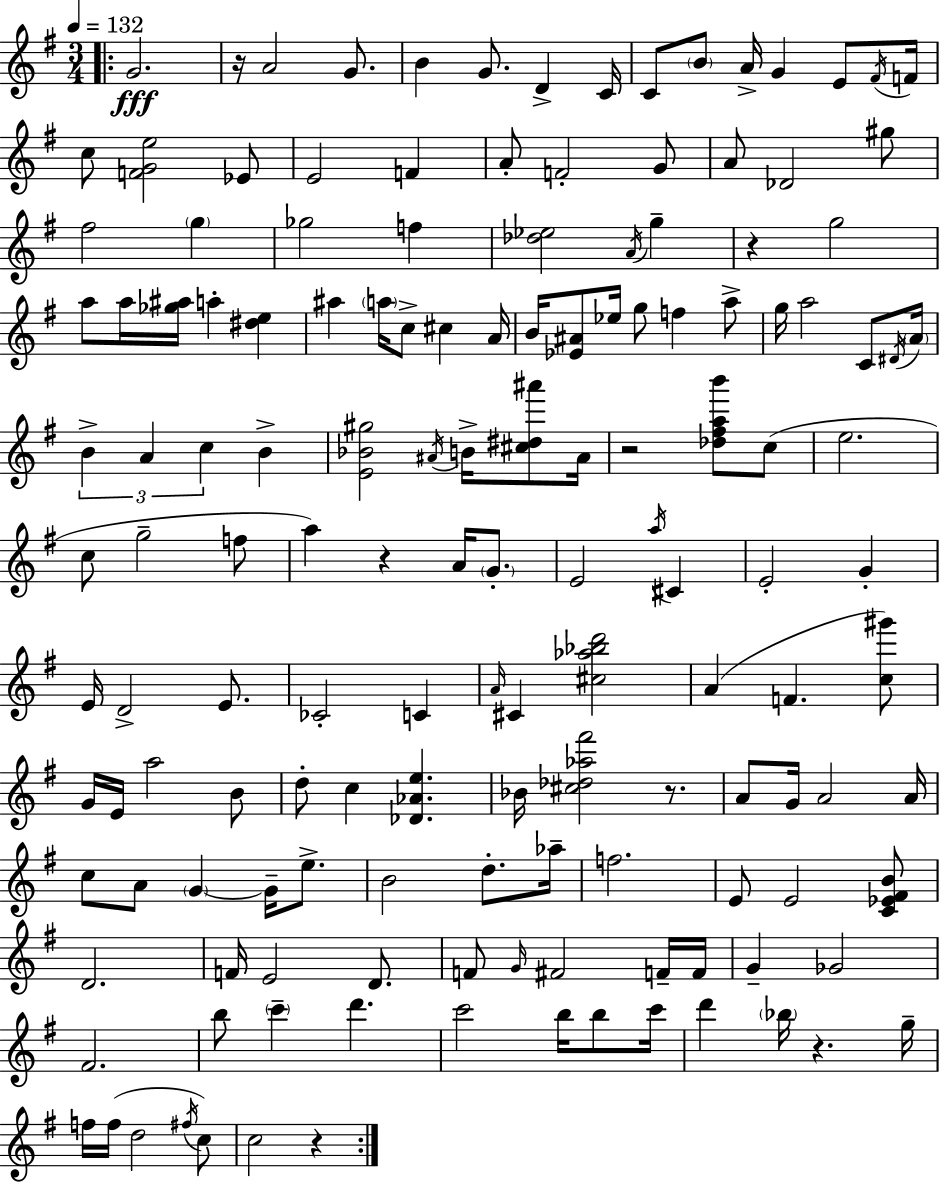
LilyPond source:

{
  \clef treble
  \numericTimeSignature
  \time 3/4
  \key g \major
  \tempo 4 = 132
  \repeat volta 2 { \bar ".|:" g'2.\fff | r16 a'2 g'8. | b'4 g'8. d'4-> c'16 | c'8 \parenthesize b'8 a'16-> g'4 e'8 \acciaccatura { fis'16 } f'16 | \break c''8 <f' g' e''>2 ees'8 | e'2 f'4 | a'8-. f'2-. g'8 | a'8 des'2 gis''8 | \break fis''2 \parenthesize g''4 | ges''2 f''4 | <des'' ees''>2 \acciaccatura { a'16 } g''4-- | r4 g''2 | \break a''8 a''16 <ges'' ais''>16 a''4-. <dis'' e''>4 | ais''4 \parenthesize a''16 c''8-> cis''4 a'16 | b'16 <ees' ais'>8 ees''16 g''8 f''4 a''8-> | g''16 a''2 c'8 \acciaccatura { dis'16 } \parenthesize a'16 | \break \tuplet 3/2 { b'4-> a'4 c''4 } b'4-> | <e' bes' gis''>2 \acciaccatura { ais'16 } b'16-> <cis'' dis'' ais'''>8 ais'16 | r2 <des'' fis'' a'' b'''>8 c''8( | e''2. | \break c''8 g''2-- f''8 | a''4) r4 a'16 \parenthesize g'8.-. | e'2 \acciaccatura { a''16 } cis'4 | e'2-. g'4-. | \break e'16 d'2-> e'8. | ces'2-. c'4 | \grace { a'16 } cis'4 <cis'' aes'' bes'' d'''>2 | a'4( f'4. <c'' gis'''>8) | \break g'16 e'16 a''2 b'8 | d''8-. c''4 <des' aes' e''>4. | bes'16 <cis'' des'' aes'' fis'''>2 r8. | a'8 g'16 a'2 a'16 | \break c''8 a'8 \parenthesize g'4~ g'16-- e''8.-> | b'2 d''8.-. aes''16-- | f''2. | e'8 e'2 <c' ees' fis' b'>8 | \break d'2. | f'16 e'2 d'8. | f'8 \grace { g'16 } fis'2 f'16-- f'16 | g'4-- ges'2 | \break fis'2. | b''8 \parenthesize c'''4-- d'''4. | c'''2 b''16 b''8 c'''16 | d'''4 \parenthesize bes''16 r4. g''16-- | \break f''16 f''16( d''2 \acciaccatura { fis''16 } c''8) | c''2 r4 | }
}